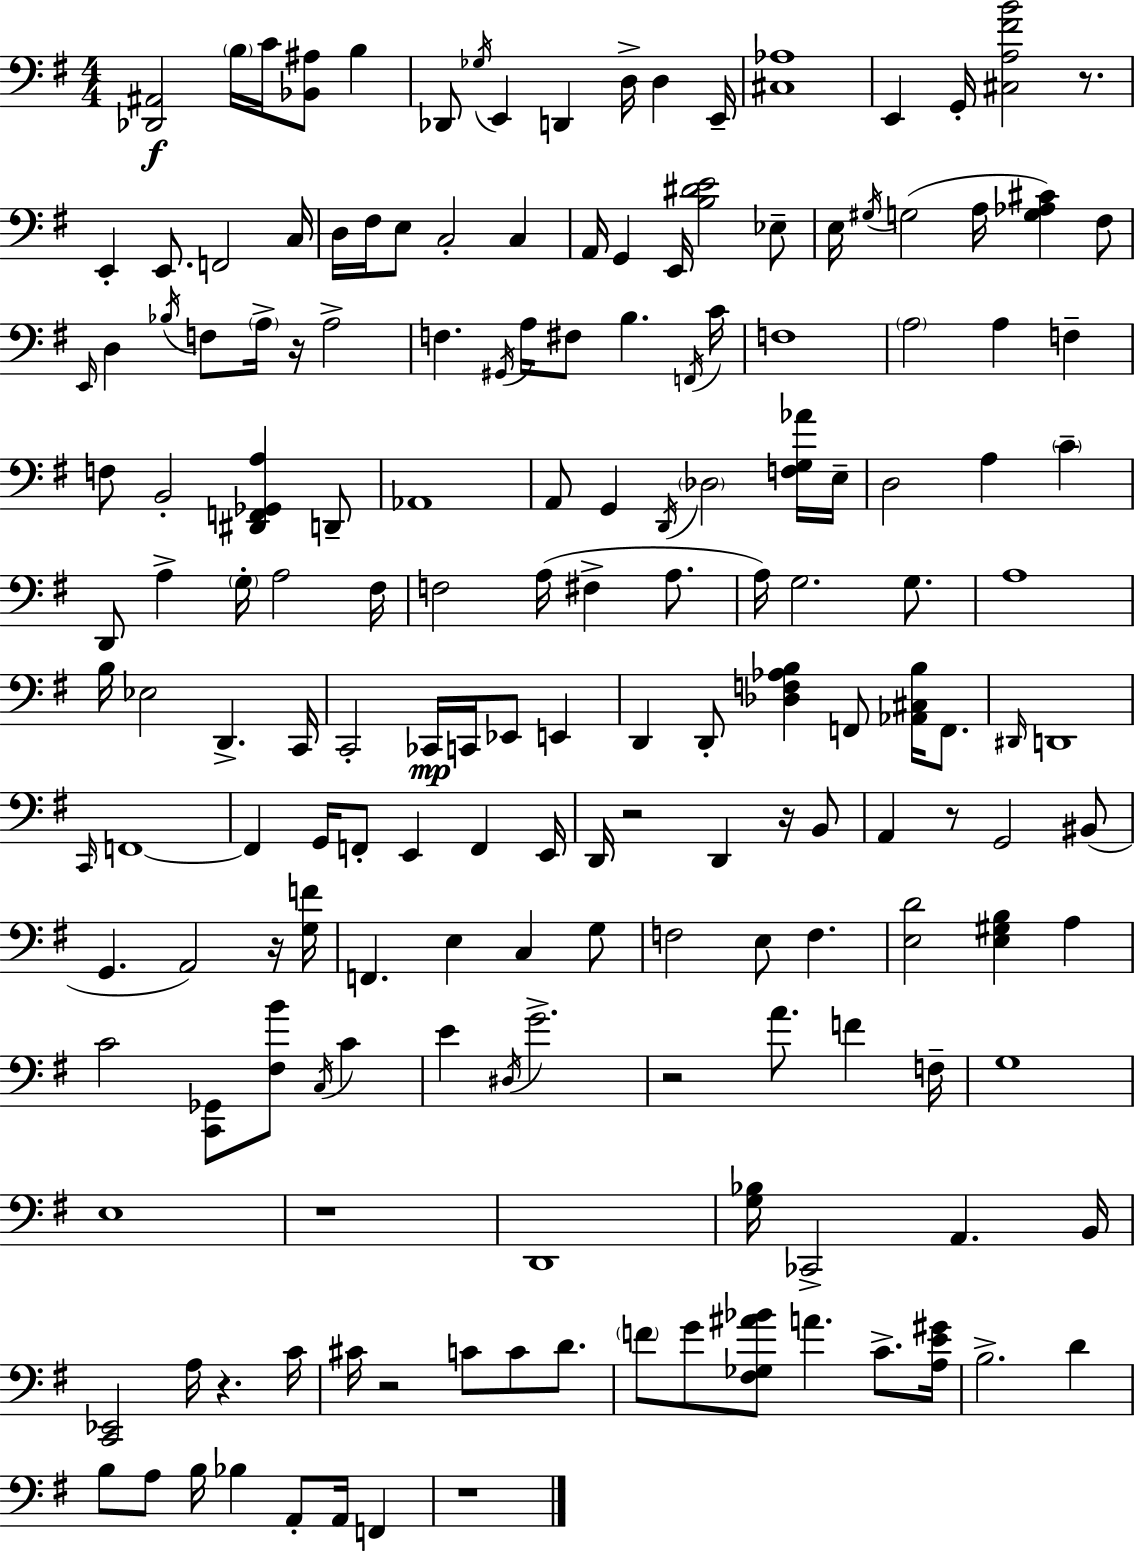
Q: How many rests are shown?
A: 11